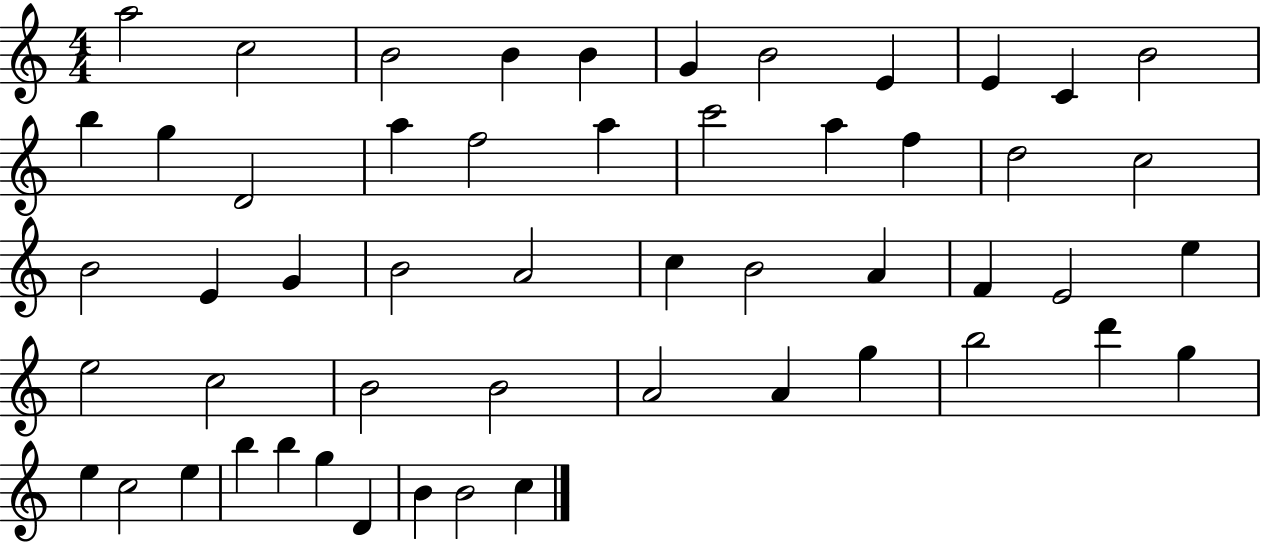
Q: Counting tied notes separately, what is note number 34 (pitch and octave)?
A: E5